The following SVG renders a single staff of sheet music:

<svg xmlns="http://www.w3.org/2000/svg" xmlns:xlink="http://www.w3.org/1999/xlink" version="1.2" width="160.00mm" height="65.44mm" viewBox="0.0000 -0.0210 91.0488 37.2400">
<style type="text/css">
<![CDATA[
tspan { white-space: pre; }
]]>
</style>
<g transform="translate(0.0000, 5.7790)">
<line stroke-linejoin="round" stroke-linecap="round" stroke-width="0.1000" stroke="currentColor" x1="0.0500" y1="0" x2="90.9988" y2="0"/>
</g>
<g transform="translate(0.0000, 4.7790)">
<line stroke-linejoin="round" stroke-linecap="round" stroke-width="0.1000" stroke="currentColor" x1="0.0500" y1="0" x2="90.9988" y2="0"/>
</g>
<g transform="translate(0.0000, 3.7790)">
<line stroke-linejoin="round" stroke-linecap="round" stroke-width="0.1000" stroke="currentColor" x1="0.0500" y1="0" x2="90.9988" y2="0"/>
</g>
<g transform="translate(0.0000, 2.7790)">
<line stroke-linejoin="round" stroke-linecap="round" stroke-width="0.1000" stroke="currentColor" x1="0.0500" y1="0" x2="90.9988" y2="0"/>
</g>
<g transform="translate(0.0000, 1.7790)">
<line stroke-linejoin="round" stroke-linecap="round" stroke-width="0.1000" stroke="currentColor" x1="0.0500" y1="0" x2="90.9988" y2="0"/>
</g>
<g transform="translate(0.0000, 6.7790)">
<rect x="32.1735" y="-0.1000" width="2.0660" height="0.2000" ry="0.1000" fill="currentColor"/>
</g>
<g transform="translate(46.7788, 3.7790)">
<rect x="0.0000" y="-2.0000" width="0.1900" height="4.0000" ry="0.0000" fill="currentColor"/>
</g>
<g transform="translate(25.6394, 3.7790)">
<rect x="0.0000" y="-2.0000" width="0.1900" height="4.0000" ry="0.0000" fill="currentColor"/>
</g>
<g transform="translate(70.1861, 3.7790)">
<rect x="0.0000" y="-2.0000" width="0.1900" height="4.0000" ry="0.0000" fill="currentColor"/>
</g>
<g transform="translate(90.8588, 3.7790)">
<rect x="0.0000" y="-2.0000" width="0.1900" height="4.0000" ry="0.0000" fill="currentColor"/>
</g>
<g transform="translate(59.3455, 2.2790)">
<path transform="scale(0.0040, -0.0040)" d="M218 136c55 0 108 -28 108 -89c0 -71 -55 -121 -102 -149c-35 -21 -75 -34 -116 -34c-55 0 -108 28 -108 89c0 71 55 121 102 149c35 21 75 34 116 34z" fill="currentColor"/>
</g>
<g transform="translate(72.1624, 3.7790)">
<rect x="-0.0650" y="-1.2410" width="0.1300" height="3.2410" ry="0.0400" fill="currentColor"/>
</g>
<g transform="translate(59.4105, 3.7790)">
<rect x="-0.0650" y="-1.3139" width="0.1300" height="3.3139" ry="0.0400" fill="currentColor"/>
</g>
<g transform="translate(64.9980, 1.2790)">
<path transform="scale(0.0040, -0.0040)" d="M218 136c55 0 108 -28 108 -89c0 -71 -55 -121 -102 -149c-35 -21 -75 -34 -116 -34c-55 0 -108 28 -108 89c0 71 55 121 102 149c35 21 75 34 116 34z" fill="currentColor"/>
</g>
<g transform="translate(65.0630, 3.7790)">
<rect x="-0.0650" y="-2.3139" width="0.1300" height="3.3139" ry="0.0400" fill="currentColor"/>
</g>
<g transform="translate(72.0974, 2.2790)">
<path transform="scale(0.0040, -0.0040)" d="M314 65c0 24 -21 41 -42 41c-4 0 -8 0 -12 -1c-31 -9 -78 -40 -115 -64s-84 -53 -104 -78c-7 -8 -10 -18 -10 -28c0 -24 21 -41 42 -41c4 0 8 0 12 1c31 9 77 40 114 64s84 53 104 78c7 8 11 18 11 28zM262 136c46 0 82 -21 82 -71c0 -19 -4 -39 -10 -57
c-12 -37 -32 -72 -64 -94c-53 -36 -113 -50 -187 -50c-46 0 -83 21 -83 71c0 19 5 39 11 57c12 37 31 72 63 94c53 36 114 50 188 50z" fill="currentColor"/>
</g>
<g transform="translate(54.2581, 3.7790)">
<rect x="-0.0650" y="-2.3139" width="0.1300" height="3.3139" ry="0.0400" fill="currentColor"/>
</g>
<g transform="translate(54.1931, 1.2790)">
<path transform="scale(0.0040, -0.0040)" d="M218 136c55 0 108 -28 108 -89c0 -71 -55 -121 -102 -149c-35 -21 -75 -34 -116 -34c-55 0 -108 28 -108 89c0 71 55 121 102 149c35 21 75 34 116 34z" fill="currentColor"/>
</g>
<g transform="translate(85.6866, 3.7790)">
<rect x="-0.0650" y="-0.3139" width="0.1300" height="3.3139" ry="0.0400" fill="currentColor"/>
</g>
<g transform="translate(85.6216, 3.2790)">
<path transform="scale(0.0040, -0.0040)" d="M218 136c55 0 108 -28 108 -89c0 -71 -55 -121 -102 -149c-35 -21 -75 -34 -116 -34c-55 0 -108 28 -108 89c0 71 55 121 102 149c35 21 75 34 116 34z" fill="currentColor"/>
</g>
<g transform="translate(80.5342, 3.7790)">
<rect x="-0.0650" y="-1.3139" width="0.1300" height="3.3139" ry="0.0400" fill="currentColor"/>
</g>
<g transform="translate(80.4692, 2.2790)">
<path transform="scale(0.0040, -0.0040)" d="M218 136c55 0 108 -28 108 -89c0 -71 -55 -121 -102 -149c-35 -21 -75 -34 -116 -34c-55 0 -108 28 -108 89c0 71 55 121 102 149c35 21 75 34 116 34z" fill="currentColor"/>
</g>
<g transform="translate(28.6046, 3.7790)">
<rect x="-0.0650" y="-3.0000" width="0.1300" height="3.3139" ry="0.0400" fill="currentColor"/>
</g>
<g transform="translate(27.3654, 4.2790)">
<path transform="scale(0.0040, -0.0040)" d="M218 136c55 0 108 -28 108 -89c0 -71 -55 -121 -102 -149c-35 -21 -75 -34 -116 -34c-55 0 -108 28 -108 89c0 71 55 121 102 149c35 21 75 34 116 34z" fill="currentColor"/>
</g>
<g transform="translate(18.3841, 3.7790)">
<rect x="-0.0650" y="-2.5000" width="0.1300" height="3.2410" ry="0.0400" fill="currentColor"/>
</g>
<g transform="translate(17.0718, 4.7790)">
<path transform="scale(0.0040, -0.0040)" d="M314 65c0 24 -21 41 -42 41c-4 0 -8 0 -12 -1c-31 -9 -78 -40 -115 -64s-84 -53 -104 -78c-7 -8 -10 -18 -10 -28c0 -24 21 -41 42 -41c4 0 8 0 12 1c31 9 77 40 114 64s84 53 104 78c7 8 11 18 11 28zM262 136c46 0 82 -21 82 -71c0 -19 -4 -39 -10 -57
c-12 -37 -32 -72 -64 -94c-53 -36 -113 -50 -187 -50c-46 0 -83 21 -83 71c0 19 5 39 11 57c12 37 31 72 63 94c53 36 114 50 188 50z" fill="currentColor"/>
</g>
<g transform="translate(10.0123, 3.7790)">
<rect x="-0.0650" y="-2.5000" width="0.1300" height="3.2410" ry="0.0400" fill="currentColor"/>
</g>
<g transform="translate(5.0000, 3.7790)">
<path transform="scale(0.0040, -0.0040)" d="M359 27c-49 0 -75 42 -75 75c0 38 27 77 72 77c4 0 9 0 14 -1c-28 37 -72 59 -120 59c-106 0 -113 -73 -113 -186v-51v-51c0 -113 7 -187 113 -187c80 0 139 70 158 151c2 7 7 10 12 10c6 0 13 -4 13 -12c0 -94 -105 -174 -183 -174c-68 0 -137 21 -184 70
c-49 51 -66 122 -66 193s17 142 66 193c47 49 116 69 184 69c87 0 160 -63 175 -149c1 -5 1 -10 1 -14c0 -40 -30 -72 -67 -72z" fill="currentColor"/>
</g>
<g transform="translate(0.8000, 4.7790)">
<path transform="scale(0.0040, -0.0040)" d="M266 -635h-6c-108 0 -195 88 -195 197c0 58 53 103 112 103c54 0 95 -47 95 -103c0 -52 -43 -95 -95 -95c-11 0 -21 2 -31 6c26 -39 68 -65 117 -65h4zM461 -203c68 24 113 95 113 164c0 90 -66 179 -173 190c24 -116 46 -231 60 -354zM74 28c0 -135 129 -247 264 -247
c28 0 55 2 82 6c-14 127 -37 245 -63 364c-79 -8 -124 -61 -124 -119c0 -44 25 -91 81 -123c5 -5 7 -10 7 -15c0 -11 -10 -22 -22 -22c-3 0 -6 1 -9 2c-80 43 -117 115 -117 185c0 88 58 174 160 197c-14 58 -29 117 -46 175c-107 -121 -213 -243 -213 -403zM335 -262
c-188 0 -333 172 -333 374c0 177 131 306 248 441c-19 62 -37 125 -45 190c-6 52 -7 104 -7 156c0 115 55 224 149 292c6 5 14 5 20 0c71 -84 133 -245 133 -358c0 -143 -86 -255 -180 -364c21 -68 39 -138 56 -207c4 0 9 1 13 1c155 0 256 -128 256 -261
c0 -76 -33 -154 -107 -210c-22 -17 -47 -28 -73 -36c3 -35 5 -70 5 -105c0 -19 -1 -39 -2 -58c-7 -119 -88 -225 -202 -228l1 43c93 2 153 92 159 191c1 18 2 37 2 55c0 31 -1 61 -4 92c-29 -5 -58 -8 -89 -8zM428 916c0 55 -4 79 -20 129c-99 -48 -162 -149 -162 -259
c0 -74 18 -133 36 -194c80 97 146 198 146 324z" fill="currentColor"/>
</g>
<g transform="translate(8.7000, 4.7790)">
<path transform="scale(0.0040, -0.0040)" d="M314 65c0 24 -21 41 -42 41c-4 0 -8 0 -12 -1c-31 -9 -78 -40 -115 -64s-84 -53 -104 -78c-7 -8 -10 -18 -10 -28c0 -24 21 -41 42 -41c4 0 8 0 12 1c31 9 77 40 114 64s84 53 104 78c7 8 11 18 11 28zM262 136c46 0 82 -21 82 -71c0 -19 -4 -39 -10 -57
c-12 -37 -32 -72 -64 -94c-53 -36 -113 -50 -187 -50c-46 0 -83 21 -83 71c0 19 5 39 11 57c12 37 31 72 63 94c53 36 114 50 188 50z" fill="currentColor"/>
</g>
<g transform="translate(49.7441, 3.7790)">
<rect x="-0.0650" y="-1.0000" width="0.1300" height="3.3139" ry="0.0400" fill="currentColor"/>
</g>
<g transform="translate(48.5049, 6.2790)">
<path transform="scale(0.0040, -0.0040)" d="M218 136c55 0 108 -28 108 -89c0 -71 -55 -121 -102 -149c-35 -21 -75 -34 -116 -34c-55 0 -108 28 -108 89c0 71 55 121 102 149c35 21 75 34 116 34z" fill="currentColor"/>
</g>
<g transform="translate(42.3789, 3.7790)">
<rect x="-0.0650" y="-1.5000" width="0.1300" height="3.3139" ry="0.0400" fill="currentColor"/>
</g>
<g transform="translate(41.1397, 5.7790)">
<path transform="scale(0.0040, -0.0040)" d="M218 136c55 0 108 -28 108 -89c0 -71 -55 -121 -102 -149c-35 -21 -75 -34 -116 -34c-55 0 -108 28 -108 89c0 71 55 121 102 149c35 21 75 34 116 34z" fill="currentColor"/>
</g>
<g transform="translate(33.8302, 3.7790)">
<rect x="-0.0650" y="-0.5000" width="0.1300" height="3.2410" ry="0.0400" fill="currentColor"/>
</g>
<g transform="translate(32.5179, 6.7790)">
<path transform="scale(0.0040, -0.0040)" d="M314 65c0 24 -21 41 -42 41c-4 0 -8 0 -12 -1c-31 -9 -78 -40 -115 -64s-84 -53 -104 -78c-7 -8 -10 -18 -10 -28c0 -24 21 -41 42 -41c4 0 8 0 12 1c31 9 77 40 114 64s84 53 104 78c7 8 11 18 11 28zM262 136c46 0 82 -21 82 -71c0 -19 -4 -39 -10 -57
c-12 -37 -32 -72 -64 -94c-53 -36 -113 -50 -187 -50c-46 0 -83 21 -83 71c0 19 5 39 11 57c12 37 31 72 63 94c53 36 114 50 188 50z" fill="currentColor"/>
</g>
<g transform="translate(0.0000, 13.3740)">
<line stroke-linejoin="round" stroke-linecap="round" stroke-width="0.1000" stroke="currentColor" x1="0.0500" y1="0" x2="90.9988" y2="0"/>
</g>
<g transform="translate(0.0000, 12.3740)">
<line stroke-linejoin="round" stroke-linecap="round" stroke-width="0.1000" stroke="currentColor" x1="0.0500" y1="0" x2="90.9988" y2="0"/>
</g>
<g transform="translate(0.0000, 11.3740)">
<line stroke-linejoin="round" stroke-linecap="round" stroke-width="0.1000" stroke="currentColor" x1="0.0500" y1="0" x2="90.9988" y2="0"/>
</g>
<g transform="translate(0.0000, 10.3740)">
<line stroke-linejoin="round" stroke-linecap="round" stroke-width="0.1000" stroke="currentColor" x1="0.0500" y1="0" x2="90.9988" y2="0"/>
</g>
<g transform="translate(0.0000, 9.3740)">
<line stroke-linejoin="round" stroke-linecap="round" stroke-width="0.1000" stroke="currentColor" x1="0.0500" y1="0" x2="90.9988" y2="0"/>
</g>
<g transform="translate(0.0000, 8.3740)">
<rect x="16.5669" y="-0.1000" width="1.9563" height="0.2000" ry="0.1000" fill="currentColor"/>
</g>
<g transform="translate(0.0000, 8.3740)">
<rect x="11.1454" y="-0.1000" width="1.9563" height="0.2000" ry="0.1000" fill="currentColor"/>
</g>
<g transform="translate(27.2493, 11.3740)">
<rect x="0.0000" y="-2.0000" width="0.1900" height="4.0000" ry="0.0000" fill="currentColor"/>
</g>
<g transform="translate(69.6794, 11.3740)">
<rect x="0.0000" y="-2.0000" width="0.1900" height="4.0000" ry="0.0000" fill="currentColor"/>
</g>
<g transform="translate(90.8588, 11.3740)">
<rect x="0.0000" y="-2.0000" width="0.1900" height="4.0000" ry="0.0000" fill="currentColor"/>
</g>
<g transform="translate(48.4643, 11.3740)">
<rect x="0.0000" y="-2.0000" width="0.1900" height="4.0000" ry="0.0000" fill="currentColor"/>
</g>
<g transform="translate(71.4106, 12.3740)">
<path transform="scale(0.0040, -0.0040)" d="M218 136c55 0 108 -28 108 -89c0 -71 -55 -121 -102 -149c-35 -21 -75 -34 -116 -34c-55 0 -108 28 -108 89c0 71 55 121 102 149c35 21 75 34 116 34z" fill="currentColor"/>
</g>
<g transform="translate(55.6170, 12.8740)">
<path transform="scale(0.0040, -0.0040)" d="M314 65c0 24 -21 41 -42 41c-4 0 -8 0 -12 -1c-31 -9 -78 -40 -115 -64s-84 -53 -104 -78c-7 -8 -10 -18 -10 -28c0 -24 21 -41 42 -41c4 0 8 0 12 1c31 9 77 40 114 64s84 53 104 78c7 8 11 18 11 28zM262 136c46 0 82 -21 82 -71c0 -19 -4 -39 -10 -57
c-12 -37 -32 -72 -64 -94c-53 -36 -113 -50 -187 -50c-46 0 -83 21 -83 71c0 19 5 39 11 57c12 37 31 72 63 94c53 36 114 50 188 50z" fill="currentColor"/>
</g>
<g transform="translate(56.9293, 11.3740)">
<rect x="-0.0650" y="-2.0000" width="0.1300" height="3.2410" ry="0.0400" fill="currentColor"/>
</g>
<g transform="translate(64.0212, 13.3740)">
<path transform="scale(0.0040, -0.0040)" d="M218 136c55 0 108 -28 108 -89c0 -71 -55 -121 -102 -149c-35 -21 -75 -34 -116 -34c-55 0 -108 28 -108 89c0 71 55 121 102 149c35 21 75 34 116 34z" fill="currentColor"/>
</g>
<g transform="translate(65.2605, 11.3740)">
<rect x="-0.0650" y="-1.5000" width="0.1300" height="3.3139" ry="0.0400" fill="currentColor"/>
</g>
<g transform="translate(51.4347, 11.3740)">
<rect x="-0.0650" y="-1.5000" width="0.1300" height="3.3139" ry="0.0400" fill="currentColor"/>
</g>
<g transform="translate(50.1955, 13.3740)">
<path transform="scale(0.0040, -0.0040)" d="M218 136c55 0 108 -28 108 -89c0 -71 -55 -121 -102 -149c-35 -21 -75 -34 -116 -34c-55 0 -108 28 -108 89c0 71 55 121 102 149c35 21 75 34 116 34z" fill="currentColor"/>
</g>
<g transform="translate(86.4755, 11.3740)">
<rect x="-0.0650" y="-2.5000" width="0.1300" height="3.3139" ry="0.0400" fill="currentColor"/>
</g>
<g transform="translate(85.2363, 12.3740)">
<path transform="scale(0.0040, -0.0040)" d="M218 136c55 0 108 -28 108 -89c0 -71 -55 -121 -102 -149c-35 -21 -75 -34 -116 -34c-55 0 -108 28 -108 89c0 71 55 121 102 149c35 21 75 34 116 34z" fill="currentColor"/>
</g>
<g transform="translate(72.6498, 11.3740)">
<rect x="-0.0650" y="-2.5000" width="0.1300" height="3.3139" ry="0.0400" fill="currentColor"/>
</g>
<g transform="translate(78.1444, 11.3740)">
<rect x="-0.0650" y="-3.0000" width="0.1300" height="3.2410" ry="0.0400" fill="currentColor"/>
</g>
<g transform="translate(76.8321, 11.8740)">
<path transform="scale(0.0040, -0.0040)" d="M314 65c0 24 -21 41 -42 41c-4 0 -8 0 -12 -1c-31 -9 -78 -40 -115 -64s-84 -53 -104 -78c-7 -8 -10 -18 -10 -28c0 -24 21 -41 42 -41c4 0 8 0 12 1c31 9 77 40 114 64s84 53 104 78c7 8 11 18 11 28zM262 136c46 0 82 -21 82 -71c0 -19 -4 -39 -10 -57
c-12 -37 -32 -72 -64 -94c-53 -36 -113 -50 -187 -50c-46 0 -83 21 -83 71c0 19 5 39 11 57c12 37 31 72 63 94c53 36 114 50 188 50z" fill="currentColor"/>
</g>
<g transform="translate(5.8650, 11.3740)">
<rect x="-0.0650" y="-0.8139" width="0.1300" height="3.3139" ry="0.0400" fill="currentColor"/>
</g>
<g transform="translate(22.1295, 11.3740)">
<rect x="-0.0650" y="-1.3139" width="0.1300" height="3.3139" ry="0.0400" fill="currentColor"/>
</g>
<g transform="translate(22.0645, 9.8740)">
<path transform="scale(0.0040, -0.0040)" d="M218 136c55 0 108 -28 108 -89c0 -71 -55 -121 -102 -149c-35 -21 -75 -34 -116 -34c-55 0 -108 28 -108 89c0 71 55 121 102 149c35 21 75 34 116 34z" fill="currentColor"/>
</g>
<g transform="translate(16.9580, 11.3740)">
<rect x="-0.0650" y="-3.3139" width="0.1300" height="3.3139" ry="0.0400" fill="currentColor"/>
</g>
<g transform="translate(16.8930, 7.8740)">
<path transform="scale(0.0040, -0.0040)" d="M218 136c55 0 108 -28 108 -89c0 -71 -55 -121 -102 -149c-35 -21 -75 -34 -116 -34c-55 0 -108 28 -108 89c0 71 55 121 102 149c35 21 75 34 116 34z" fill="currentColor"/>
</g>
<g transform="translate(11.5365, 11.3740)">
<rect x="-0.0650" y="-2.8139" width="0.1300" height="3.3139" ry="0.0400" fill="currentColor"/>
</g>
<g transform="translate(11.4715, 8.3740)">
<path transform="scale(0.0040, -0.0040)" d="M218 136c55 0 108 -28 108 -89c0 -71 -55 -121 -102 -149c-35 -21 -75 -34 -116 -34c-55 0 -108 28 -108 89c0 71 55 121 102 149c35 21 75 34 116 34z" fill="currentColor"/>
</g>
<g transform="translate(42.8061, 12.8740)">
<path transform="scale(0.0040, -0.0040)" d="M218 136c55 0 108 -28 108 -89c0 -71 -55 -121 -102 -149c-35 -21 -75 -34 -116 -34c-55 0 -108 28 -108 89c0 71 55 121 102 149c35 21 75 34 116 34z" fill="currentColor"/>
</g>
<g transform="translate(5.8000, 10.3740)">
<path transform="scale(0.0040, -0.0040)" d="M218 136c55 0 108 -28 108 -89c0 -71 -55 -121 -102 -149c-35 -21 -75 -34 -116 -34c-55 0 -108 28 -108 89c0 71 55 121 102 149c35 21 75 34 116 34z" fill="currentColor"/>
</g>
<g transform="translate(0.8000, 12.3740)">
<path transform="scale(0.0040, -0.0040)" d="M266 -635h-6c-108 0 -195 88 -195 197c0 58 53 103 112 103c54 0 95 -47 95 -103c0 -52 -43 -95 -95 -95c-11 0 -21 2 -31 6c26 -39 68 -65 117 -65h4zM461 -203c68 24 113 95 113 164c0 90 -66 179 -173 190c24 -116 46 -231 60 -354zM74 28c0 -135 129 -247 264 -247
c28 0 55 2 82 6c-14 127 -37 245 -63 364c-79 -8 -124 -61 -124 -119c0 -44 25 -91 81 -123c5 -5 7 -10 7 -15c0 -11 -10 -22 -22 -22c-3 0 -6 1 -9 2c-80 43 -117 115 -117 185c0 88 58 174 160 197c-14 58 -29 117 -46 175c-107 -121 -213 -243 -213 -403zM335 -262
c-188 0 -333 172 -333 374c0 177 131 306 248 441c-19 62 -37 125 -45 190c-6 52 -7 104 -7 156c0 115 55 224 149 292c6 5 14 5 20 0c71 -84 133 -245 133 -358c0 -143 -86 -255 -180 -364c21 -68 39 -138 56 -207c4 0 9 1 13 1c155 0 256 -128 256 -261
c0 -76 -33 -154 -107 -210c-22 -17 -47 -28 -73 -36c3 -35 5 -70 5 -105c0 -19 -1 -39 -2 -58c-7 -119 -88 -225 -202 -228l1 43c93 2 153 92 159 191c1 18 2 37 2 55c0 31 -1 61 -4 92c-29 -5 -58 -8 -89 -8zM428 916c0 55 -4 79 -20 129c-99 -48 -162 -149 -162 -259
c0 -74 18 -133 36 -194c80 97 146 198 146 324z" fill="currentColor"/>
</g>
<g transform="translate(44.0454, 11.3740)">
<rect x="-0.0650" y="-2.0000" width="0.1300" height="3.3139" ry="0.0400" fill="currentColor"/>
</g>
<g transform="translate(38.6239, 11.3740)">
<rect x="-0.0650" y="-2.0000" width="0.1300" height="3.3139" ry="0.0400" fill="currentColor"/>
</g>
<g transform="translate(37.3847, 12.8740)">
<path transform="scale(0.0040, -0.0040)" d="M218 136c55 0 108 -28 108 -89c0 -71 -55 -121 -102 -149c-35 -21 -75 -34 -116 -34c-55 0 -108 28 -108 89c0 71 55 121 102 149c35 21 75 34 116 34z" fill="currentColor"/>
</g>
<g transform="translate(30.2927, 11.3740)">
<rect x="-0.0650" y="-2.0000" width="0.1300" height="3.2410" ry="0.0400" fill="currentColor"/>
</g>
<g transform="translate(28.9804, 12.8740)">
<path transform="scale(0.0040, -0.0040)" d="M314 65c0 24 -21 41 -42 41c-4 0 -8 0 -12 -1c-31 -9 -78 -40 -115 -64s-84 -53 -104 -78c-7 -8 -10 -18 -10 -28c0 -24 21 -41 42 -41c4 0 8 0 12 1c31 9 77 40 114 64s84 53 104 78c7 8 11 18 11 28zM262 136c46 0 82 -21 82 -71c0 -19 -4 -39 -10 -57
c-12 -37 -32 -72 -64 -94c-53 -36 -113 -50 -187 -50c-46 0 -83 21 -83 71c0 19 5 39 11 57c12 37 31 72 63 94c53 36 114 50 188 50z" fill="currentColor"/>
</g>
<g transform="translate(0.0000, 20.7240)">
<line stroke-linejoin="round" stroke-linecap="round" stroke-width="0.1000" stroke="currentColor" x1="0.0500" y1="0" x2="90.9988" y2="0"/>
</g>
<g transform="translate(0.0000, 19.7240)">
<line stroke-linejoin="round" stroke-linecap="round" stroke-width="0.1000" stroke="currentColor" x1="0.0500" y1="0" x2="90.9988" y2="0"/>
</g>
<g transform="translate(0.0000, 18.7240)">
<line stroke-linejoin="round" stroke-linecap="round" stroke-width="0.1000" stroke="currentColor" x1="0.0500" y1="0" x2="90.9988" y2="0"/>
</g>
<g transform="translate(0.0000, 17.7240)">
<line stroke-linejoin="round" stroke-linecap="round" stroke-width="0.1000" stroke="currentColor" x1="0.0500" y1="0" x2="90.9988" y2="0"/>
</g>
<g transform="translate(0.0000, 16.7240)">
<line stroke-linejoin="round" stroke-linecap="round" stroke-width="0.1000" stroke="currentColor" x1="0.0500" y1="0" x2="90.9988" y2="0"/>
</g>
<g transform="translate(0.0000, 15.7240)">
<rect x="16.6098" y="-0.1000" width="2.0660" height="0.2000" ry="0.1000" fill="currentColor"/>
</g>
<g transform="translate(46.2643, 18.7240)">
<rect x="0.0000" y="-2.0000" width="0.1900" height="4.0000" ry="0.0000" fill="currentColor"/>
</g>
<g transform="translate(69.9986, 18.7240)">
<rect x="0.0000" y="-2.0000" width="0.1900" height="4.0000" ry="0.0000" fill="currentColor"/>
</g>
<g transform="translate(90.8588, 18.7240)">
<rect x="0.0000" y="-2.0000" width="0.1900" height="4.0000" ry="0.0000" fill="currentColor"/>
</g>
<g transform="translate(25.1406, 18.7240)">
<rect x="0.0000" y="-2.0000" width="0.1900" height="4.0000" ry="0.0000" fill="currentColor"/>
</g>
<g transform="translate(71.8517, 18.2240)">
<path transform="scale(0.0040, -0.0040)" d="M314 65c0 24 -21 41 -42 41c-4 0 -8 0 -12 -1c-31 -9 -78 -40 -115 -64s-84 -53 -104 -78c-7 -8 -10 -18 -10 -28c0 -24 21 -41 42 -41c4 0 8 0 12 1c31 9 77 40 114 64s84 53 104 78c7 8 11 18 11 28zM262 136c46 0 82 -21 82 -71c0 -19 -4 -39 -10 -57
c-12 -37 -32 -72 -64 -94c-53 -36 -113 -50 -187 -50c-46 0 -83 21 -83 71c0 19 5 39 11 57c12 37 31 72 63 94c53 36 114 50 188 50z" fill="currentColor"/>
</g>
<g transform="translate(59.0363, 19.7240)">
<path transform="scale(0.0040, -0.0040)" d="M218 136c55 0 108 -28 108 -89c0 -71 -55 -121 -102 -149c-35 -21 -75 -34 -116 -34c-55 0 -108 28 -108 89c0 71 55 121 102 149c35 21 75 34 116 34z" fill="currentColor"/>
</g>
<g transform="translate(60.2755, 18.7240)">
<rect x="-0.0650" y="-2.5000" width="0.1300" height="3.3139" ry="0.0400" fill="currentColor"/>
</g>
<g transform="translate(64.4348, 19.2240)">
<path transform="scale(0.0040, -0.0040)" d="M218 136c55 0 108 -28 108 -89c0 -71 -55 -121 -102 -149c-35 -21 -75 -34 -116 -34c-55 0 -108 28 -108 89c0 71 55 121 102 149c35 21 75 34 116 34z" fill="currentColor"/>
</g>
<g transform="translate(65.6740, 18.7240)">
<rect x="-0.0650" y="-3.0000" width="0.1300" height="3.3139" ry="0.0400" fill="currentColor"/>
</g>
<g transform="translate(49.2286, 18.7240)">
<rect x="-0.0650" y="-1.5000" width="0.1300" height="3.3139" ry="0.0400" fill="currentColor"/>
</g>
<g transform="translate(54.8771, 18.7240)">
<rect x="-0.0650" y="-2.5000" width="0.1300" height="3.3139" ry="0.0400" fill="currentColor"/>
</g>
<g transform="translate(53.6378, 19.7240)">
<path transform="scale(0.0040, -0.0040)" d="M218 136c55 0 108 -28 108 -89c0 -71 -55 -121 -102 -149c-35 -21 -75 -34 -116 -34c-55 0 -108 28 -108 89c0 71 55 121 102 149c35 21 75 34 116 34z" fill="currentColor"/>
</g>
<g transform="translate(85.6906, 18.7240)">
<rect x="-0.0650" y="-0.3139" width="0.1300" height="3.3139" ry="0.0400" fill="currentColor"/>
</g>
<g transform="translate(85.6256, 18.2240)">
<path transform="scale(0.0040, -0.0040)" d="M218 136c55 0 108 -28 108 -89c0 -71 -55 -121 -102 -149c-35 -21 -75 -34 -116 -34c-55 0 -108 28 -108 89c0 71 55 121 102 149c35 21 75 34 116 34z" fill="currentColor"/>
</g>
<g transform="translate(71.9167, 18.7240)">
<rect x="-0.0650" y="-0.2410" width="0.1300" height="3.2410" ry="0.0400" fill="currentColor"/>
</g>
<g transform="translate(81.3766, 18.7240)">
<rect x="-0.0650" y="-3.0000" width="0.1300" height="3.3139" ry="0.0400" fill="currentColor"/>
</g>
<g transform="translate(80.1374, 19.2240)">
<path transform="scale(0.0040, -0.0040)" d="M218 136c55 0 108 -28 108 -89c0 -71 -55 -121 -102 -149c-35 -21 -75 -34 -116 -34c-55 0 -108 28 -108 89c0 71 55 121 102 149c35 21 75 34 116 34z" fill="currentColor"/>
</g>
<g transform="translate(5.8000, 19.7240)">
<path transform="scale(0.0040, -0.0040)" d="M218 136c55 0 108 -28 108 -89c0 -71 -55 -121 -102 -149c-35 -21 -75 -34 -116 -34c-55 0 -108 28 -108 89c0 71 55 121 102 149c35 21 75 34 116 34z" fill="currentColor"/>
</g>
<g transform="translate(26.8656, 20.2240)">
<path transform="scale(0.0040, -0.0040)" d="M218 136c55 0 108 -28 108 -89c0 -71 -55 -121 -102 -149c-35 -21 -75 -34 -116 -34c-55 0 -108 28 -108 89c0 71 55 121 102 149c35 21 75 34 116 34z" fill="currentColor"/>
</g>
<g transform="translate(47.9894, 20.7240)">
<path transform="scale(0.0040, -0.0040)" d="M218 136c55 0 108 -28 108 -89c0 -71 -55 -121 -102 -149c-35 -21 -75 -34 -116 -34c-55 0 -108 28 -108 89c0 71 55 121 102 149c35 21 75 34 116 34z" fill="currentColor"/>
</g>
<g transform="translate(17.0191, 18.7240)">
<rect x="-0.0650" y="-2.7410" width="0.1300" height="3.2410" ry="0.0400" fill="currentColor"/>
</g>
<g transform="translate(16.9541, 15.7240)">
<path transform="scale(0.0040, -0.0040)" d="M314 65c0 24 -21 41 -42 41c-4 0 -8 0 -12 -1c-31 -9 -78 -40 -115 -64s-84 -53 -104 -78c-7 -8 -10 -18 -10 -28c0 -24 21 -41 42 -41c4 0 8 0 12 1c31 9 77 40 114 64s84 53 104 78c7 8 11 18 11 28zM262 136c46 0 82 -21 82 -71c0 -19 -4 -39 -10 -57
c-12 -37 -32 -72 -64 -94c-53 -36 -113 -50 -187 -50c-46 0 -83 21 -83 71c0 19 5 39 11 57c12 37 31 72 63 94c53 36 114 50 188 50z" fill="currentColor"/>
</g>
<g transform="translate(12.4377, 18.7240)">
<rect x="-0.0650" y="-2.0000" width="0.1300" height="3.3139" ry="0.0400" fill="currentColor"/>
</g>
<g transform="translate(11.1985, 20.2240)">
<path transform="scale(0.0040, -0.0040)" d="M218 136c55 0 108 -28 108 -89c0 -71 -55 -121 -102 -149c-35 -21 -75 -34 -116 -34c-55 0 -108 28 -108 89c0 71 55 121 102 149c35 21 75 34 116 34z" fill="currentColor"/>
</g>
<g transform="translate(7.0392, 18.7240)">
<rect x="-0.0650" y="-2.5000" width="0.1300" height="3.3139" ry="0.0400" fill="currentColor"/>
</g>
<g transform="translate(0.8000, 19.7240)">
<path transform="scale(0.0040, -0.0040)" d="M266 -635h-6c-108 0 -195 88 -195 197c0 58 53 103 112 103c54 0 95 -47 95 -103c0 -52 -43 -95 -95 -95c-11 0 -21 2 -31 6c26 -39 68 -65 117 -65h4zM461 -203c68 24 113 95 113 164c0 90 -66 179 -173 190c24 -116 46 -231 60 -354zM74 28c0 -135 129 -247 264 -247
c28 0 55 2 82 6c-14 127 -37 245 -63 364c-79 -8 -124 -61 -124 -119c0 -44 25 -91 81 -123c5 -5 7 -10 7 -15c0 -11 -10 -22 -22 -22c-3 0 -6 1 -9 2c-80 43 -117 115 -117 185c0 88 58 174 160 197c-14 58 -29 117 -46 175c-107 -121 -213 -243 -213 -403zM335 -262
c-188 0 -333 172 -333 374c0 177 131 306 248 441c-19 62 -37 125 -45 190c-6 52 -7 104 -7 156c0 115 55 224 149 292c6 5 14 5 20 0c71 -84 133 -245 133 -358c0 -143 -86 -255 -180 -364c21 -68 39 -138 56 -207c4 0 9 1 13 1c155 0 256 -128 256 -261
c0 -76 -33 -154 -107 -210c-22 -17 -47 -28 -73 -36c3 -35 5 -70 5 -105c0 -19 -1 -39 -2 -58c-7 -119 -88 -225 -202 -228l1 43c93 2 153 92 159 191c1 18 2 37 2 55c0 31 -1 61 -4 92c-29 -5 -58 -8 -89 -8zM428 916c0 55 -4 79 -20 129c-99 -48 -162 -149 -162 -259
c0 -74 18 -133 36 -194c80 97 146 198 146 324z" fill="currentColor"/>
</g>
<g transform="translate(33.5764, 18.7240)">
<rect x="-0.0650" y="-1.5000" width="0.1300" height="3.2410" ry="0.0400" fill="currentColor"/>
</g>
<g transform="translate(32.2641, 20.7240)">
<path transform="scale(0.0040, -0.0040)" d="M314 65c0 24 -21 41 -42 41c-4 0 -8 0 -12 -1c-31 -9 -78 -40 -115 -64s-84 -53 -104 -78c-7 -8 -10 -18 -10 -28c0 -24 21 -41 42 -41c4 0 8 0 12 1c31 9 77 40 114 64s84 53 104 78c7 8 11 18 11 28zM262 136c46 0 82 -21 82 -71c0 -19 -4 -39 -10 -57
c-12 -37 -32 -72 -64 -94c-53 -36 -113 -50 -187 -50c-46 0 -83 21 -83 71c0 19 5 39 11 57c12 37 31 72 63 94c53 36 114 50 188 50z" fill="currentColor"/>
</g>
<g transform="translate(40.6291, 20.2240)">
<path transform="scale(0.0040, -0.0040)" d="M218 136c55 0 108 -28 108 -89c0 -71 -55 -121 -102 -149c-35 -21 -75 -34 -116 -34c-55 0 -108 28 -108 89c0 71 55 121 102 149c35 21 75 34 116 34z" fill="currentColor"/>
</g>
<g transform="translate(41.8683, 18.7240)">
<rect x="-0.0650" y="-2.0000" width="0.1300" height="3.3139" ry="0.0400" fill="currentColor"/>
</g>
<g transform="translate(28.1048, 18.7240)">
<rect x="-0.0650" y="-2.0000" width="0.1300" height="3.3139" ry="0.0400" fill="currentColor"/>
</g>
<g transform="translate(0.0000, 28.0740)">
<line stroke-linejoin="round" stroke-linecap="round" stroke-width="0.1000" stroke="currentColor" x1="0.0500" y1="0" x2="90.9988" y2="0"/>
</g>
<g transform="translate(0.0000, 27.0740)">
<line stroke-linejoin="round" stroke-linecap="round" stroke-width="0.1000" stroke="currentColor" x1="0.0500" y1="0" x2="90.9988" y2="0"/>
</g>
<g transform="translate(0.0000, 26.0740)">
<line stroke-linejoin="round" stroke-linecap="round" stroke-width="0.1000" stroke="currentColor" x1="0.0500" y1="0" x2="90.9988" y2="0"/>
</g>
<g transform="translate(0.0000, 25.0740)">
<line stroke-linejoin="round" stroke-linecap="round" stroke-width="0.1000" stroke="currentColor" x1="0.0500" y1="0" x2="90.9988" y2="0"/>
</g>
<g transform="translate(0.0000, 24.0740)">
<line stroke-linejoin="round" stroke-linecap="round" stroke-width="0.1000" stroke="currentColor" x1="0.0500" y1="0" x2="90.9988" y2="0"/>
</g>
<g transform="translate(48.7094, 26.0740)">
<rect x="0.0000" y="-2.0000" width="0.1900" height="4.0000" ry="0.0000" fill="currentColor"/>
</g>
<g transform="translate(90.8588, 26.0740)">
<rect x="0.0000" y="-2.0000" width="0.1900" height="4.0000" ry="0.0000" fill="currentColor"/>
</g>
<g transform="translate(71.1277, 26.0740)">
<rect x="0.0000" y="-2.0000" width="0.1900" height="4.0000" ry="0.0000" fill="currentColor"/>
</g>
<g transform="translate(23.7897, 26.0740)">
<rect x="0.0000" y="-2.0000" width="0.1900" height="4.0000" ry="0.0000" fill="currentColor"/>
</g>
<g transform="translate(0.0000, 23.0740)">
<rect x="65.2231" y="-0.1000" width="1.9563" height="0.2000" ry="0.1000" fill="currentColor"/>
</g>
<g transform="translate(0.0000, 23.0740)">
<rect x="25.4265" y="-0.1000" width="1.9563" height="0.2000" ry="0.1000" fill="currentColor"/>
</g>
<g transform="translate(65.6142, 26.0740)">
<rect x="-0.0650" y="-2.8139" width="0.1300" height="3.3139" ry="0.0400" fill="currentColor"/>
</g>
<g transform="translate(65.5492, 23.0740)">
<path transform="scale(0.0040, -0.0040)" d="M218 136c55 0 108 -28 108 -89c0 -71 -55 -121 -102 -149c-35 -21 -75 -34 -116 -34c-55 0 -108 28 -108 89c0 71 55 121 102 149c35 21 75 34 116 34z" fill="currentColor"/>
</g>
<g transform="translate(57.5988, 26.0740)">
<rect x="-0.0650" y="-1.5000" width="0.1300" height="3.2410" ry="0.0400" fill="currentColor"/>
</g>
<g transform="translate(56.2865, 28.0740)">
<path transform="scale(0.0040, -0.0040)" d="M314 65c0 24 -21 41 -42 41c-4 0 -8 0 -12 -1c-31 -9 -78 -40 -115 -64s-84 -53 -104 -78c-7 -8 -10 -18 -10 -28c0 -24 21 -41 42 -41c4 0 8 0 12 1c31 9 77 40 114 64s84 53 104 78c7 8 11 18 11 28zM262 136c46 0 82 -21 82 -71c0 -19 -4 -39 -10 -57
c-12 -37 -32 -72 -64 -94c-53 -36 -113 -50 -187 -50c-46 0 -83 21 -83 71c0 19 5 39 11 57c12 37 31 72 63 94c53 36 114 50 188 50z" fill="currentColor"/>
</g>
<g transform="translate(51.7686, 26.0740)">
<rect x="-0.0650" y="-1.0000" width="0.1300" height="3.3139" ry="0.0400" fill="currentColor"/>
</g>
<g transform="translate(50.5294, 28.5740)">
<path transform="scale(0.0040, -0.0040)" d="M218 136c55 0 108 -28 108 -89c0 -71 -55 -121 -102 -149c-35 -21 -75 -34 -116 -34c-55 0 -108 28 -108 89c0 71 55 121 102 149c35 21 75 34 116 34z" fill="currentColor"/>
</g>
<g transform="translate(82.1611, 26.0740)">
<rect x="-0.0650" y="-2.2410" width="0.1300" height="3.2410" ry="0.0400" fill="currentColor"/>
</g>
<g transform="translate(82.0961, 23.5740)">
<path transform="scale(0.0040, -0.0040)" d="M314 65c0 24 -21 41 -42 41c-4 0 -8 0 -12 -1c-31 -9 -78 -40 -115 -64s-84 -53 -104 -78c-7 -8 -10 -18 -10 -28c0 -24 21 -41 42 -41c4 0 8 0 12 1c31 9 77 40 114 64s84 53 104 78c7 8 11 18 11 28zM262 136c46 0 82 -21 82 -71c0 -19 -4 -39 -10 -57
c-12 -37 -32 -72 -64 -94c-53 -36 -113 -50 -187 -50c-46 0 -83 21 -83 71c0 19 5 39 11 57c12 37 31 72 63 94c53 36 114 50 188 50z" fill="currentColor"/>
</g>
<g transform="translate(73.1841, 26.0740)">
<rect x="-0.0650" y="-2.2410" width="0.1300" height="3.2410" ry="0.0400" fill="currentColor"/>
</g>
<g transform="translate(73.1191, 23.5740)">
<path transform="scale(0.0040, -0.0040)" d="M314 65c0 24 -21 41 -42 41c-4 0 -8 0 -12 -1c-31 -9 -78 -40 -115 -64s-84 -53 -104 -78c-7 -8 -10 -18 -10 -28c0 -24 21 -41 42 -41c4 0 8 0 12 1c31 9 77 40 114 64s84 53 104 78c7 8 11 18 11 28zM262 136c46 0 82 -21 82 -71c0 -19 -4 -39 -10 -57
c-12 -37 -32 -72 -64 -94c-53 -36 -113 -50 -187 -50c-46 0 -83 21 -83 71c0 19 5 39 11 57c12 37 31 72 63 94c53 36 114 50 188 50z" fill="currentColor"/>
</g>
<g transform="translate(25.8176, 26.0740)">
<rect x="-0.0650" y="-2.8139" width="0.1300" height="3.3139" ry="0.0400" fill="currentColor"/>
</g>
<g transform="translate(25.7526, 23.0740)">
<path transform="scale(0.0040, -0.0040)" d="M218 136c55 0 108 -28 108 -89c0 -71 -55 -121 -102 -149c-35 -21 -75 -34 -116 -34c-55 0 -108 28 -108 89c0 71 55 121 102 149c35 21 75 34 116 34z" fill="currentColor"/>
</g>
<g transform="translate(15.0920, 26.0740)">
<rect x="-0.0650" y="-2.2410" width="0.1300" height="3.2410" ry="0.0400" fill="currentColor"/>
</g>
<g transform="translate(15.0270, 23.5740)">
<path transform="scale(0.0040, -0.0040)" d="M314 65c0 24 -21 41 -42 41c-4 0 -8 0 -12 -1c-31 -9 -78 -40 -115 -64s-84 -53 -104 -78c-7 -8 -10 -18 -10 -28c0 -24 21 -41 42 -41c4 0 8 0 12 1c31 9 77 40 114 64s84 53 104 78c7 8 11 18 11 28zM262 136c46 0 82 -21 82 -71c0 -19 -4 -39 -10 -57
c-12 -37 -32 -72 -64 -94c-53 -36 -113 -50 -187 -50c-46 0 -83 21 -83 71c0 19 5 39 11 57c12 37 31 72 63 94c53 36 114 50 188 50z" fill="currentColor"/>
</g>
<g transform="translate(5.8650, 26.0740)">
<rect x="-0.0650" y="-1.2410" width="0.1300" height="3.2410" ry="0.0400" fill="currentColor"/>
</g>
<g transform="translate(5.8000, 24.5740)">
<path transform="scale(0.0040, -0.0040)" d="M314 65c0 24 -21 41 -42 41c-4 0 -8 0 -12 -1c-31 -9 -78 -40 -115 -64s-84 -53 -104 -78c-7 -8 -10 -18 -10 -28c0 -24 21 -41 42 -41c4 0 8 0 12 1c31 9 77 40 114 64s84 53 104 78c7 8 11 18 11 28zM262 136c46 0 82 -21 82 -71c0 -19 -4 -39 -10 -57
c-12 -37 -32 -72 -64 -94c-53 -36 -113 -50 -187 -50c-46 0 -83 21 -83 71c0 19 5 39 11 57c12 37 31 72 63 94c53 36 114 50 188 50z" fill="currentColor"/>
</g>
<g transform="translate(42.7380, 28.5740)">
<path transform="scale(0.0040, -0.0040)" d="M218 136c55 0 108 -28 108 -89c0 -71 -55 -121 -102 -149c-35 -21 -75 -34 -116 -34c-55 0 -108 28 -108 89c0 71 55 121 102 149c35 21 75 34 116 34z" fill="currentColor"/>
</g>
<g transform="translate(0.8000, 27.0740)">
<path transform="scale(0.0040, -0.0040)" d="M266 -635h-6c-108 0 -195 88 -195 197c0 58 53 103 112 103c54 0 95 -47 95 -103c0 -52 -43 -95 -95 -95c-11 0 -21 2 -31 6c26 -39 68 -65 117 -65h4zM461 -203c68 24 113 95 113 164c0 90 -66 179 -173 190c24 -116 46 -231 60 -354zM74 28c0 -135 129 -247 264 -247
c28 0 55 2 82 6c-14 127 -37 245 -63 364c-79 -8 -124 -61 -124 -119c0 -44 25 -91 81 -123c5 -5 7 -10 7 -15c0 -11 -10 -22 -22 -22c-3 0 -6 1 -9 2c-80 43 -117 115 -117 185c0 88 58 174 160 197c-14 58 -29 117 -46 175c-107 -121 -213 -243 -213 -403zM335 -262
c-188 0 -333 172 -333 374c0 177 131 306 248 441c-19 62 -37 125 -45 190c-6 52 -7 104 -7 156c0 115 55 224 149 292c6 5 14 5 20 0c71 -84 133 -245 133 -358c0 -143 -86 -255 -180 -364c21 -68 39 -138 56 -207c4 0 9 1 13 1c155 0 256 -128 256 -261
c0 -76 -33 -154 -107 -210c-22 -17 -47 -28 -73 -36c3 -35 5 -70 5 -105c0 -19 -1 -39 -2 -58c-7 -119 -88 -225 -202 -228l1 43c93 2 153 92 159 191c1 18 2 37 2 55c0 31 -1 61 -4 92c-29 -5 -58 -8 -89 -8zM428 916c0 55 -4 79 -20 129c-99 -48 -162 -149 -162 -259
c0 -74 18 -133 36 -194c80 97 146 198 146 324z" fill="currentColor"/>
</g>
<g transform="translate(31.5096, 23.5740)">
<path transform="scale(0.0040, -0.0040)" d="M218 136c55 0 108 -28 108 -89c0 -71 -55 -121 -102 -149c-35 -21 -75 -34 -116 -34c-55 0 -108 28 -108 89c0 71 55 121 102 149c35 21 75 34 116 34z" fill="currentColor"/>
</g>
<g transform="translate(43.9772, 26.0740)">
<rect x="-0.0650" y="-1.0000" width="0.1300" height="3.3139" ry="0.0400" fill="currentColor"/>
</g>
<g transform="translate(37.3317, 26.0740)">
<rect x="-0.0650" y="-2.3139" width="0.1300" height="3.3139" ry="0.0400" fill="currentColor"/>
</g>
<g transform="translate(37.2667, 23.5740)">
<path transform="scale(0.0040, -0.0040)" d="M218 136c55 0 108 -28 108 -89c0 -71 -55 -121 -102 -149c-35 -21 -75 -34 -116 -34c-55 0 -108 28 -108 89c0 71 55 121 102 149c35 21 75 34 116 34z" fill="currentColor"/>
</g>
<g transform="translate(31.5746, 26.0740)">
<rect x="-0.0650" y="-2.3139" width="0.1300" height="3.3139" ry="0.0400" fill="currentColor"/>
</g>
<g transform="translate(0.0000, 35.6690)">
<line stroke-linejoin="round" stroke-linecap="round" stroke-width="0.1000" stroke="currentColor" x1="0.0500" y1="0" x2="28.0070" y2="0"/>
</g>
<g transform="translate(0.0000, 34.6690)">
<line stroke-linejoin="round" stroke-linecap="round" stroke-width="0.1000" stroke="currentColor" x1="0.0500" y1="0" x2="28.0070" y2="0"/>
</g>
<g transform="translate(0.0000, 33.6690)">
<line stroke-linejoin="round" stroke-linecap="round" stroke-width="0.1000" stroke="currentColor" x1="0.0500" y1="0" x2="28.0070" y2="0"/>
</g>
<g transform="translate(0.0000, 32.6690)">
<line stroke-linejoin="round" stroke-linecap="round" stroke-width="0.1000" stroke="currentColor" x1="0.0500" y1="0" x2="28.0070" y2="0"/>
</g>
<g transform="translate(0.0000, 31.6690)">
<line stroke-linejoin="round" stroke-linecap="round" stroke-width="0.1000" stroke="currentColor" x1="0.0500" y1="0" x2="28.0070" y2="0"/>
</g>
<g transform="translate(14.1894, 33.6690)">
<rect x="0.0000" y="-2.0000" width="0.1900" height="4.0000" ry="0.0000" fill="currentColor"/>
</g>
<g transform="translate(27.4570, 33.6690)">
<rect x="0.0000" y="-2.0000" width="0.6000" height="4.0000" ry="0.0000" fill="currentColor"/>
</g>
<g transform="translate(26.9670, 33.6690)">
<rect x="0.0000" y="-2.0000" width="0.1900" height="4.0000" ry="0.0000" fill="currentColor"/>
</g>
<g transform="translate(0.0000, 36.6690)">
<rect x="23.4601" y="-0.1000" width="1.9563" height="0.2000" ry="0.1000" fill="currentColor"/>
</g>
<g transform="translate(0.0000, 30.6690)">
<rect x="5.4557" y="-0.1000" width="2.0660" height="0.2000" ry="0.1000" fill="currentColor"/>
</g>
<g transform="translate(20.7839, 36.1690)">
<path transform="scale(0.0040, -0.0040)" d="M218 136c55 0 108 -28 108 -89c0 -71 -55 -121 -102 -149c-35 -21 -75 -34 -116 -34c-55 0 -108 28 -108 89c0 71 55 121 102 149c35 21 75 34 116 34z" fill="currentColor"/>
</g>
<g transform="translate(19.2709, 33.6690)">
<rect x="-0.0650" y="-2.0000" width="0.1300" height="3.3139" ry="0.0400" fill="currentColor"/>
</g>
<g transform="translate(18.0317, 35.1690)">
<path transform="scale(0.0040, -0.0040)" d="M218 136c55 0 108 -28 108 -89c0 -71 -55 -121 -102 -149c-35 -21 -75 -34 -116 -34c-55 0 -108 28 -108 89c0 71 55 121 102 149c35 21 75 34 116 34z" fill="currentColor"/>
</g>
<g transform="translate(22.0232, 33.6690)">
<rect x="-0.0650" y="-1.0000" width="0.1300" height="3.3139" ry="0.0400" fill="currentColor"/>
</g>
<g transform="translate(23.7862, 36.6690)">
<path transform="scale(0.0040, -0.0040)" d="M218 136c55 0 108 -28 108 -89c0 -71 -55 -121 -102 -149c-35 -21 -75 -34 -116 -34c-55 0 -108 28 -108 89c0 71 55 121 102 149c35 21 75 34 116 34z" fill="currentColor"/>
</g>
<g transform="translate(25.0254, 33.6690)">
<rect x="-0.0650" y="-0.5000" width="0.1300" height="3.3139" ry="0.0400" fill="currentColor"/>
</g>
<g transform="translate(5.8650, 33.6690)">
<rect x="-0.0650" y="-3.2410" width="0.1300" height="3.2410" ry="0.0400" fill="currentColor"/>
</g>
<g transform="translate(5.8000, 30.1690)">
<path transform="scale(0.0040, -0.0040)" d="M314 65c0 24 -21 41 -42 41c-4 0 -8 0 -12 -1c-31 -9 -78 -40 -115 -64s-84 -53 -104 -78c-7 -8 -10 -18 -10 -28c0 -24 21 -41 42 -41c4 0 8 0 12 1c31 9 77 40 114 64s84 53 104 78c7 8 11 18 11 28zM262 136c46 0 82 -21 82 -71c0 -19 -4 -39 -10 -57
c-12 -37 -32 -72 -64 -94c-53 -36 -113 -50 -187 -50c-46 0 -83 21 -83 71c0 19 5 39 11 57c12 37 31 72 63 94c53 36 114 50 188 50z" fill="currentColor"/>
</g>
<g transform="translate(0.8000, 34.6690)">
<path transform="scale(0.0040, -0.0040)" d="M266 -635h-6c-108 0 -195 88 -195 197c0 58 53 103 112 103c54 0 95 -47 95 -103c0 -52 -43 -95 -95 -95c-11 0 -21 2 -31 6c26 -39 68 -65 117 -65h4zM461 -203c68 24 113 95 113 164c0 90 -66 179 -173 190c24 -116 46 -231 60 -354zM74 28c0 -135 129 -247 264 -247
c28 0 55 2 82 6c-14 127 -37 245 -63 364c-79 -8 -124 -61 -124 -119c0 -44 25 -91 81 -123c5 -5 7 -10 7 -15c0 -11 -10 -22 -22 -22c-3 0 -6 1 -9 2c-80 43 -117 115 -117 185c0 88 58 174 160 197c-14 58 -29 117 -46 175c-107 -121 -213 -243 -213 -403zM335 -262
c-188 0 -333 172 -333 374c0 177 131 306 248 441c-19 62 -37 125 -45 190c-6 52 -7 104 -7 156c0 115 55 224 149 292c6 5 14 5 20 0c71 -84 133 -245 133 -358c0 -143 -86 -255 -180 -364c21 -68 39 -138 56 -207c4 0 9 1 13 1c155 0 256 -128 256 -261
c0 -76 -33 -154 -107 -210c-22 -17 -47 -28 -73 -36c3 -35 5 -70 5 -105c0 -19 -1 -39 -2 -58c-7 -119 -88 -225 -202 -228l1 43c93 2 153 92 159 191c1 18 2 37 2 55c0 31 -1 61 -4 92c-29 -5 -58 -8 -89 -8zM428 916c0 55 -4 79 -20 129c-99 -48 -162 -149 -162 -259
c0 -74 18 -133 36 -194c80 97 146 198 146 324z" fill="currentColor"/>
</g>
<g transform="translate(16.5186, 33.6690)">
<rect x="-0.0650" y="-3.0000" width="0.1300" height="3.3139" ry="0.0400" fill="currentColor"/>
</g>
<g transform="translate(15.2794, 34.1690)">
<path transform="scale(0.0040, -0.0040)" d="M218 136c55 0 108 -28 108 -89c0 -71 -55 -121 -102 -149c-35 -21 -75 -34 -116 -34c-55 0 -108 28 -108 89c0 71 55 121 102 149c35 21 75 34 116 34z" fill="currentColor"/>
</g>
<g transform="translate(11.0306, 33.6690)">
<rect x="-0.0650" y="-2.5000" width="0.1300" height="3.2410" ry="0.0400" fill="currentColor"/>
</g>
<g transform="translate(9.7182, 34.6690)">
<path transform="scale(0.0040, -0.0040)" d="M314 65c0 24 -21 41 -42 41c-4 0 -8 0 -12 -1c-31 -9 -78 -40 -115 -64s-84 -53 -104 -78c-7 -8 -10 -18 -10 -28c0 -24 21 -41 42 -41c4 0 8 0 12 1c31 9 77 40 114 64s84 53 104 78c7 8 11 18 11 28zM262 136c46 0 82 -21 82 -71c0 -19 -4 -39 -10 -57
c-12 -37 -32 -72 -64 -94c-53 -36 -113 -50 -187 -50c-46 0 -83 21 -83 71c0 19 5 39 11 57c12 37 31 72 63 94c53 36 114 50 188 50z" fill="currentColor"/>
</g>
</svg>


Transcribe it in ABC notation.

X:1
T:
M:C
L:1/8
K:C
G4 G4 | A2 C4 E2 | D2 g2 e2 g2 | e4 e2 c2 |
d2 a2 b2 e2 | F4 F2 F2 | E2 F4 E2 | G2 A4 G2 |
G2 F2 a4 | F2 E4 F2 | E2 G2 G2 A2 | c4 A2 c2 |
e4 g4 | a2 g2 g2 D2 | D2 E4 a2 | g4 g4 |
b4 G4 | A2 F2 D2 C2 |]